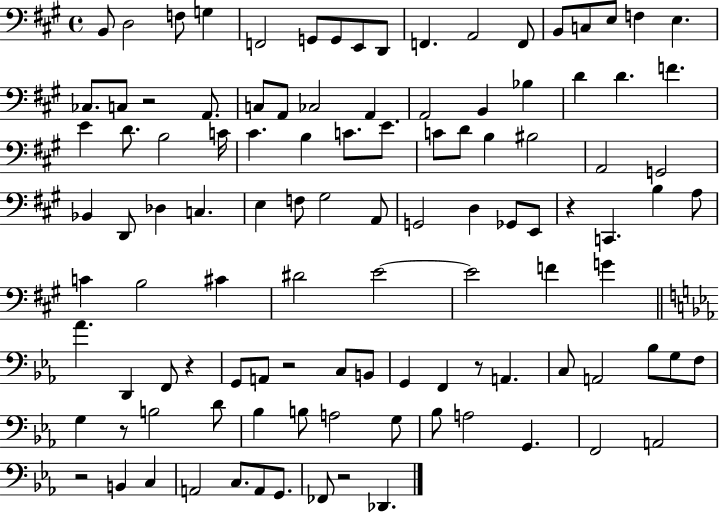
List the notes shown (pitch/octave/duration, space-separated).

B2/e D3/h F3/e G3/q F2/h G2/e G2/e E2/e D2/e F2/q. A2/h F2/e B2/e C3/e E3/e F3/q E3/q. Cb3/e. C3/e R/h A2/e. C3/e A2/e Cb3/h A2/q A2/h B2/q Bb3/q D4/q D4/q. F4/q. E4/q D4/e. B3/h C4/s C#4/q. B3/q C4/e. E4/e. C4/e D4/e B3/q B#3/h A2/h G2/h Bb2/q D2/e Db3/q C3/q. E3/q F3/e G#3/h A2/e G2/h D3/q Gb2/e E2/e R/q C2/q. B3/q A3/e C4/q B3/h C#4/q D#4/h E4/h E4/h F4/q G4/q Ab4/q. D2/q F2/e R/q G2/e A2/e R/h C3/e B2/e G2/q F2/q R/e A2/q. C3/e A2/h Bb3/e G3/e F3/e G3/q R/e B3/h D4/e Bb3/q B3/e A3/h G3/e Bb3/e A3/h G2/q. F2/h A2/h R/h B2/q C3/q A2/h C3/e. A2/e G2/e. Fb2/e R/h Db2/q.